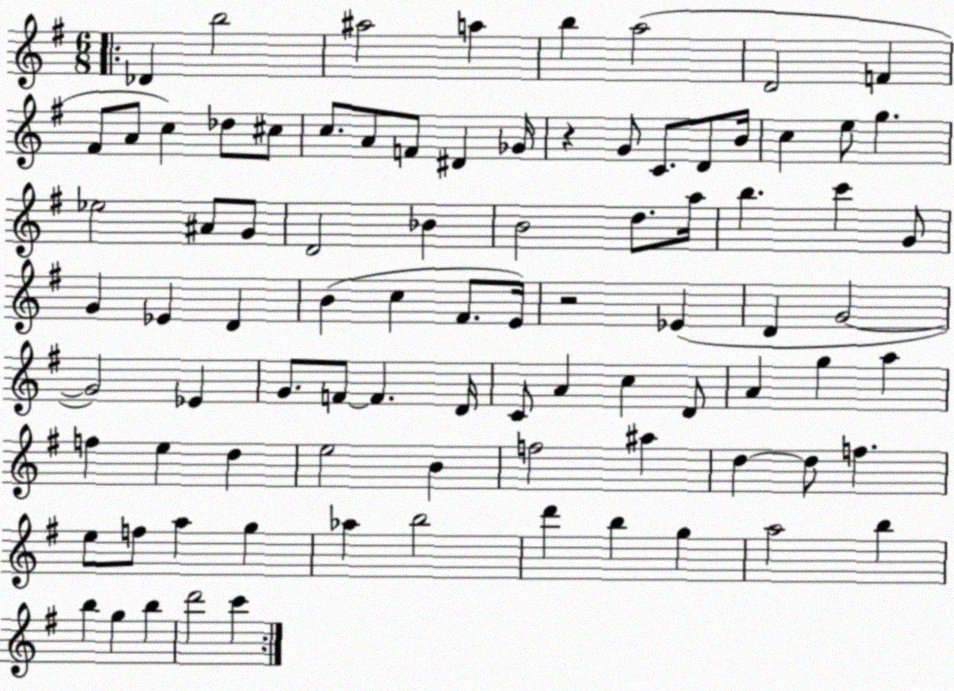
X:1
T:
M:6/8
L:1/8
K:G
|: _D2 b4 | ^a4 =a2 | b2 (a4 | D4 =F2 |
F A c2) _d ^c | c3/2 A =F ^D2 _G/2 | z2 G C3/2 D B/2 | c2 e g3 |
_e4 ^A G | D4 _B2 | B4 d3/2 a/2 | b3 c'2 G |
G2 _E2 D2 | (B2 c2 F3/2 E/2) | z4 (_E2 | D2 G4- |
G4) _E2 | G3/2 =F- =F3 D/2 | C A2 c2 D | A2 g2 a2 |
=f2 e2 d2 | e4 B2 | =f4 ^a2 | d2- d =f3 |
e =f a2 g2 | _a2 b4 | d'2 b2 g2 | a4 b2 |
b2 g2 b2 | d'4 c'2 :|